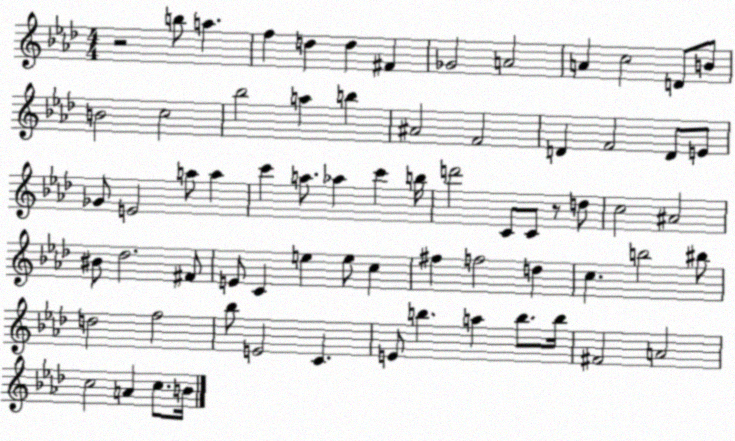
X:1
T:
M:4/4
L:1/8
K:Ab
z4 =b =a3 | f2 =d2 =d2 ^F2 | _G4 =A4 | =A2 c4 =D =B |
=B4 c4 | b4 =a2 =b2 | ^A4 F4 | =D2 F4 =D =E |
_G =E4 =a =a2 | c'2 =a3/2 _a2 c'2 =b/2 | =d'4 C C z =d | c4 ^A4 |
^B d6 ^F | =E C2 =e2 =e c2 | ^f2 =f4 =d2 | c3 =b4 ^b |
=d4 f4 | b =E4 C3 | =E =b3 =a2 =b3/2 =b/2 | ^F4 =A4 |
c4 =A2 c3/2 =B/2 |]